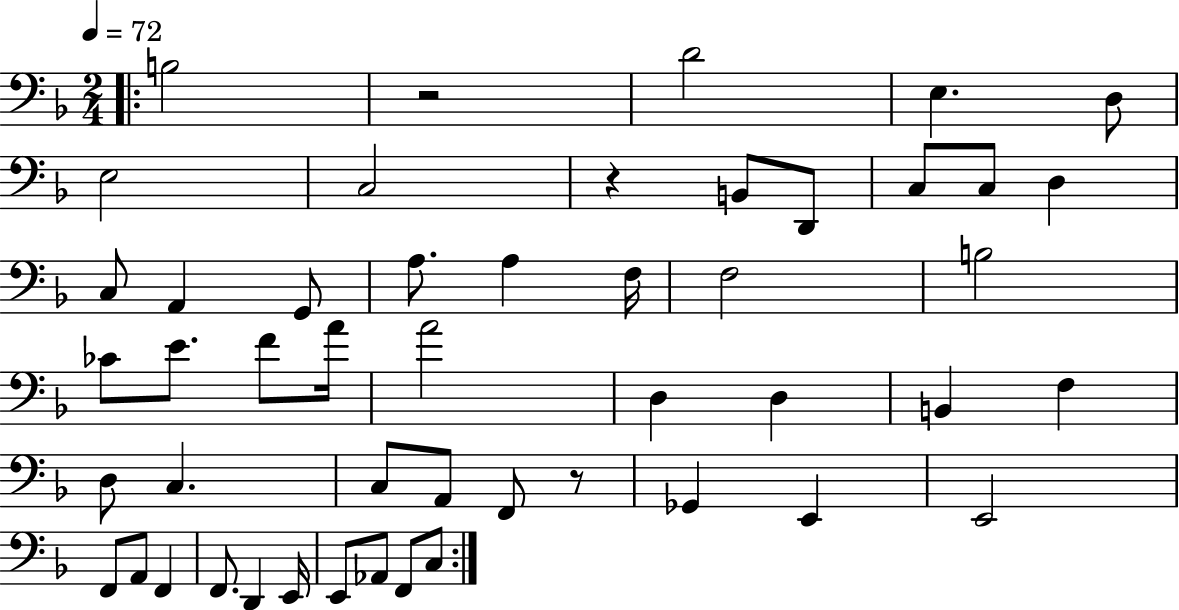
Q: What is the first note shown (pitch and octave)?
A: B3